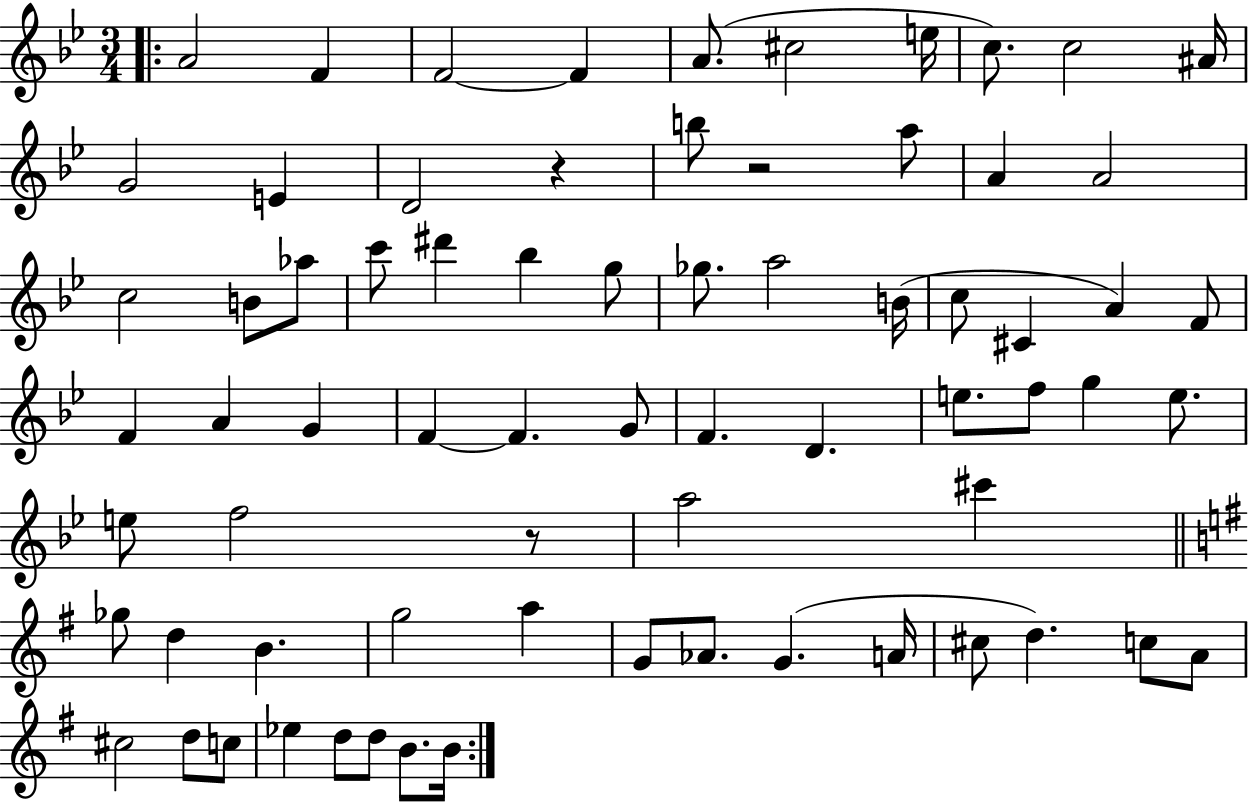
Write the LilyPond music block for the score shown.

{
  \clef treble
  \numericTimeSignature
  \time 3/4
  \key bes \major
  \repeat volta 2 { \bar ".|:" a'2 f'4 | f'2~ f'4 | a'8.( cis''2 e''16 | c''8.) c''2 ais'16 | \break g'2 e'4 | d'2 r4 | b''8 r2 a''8 | a'4 a'2 | \break c''2 b'8 aes''8 | c'''8 dis'''4 bes''4 g''8 | ges''8. a''2 b'16( | c''8 cis'4 a'4) f'8 | \break f'4 a'4 g'4 | f'4~ f'4. g'8 | f'4. d'4. | e''8. f''8 g''4 e''8. | \break e''8 f''2 r8 | a''2 cis'''4 | \bar "||" \break \key e \minor ges''8 d''4 b'4. | g''2 a''4 | g'8 aes'8. g'4.( a'16 | cis''8 d''4.) c''8 a'8 | \break cis''2 d''8 c''8 | ees''4 d''8 d''8 b'8. b'16 | }
}